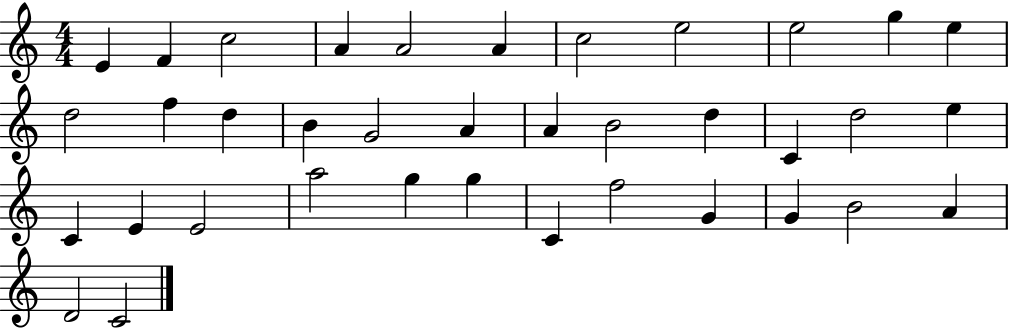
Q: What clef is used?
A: treble